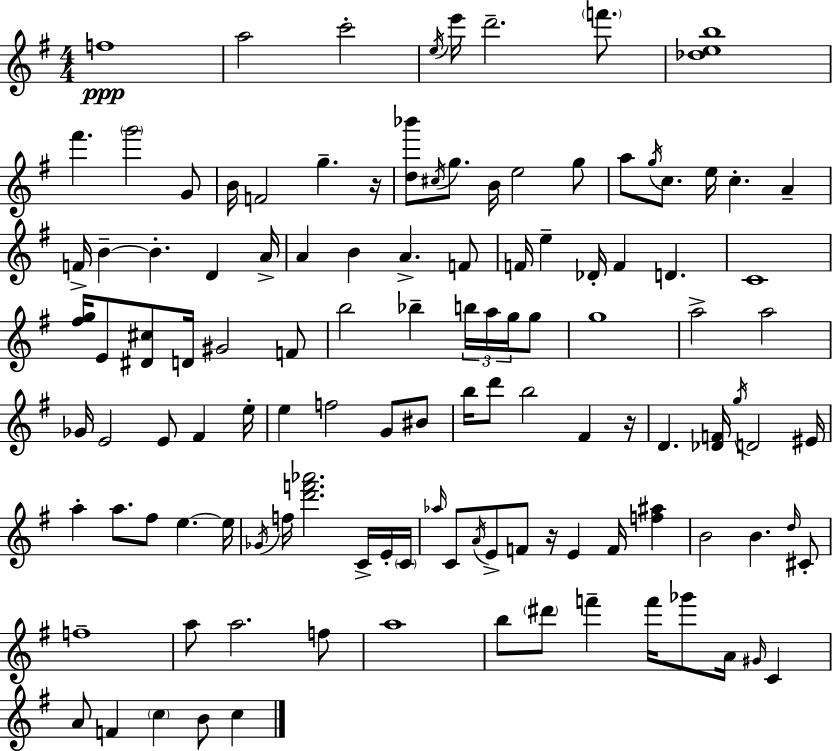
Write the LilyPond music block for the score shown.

{
  \clef treble
  \numericTimeSignature
  \time 4/4
  \key g \major
  f''1\ppp | a''2 c'''2-. | \acciaccatura { e''16 } e'''16 d'''2.-- \parenthesize f'''8. | <des'' e'' b''>1 | \break fis'''4. \parenthesize g'''2 g'8 | b'16 f'2 g''4.-- r16 | <d'' bes'''>8 \acciaccatura { cis''16 } g''8. b'16 e''2 g''8 | a''8 \acciaccatura { g''16 } c''8. e''16 c''4.-. a'4-- | \break f'16-> b'4--~ b'4.-. d'4 a'16-> | a'4 b'4 a'4.-> f'8 | f'16 e''4-- des'16-. f'4 d'4. | c'1 | \break <fis'' g''>16 e'8 <dis' cis''>8 d'16 gis'2 f'8 | b''2 bes''4-- \tuplet 3/2 { b''16 a''16 g''16 } g''8 | g''1 | a''2-> a''2 | \break ges'16 e'2 e'8 fis'4 e''16-. | e''4 f''2 g'8 bis'8 | b''16 d'''8 b''2 fis'4 r16 | d'4. <des' f'>16 \acciaccatura { g''16 } d'2 eis'16 | \break a''4-. a''8. fis''8 e''4.~ e''16 | \acciaccatura { ges'16 } f''16 <d''' f''' aes'''>2. c'16-> e'16-. \parenthesize c'16 | \grace { aes''16 } c'8 \acciaccatura { a'16 } e'8-> f'8 r16 e'4 f'16 <f'' ais''>4 | b'2 b'4. \grace { d''16 } cis'8-. | \break f''1-- | a''8 a''2. f''8 | a''1 | b''8 \parenthesize dis'''8 f'''4-- f'''16 ges'''8 a'16 \grace { gis'16 } c'4 | \break a'8 f'4 \parenthesize c''4 b'8 c''4 | \bar "|."
}